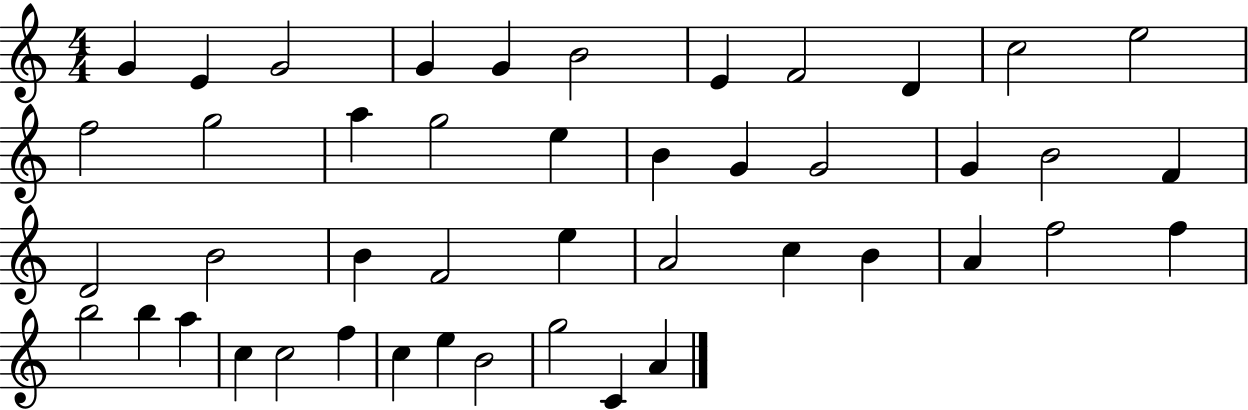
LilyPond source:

{
  \clef treble
  \numericTimeSignature
  \time 4/4
  \key c \major
  g'4 e'4 g'2 | g'4 g'4 b'2 | e'4 f'2 d'4 | c''2 e''2 | \break f''2 g''2 | a''4 g''2 e''4 | b'4 g'4 g'2 | g'4 b'2 f'4 | \break d'2 b'2 | b'4 f'2 e''4 | a'2 c''4 b'4 | a'4 f''2 f''4 | \break b''2 b''4 a''4 | c''4 c''2 f''4 | c''4 e''4 b'2 | g''2 c'4 a'4 | \break \bar "|."
}